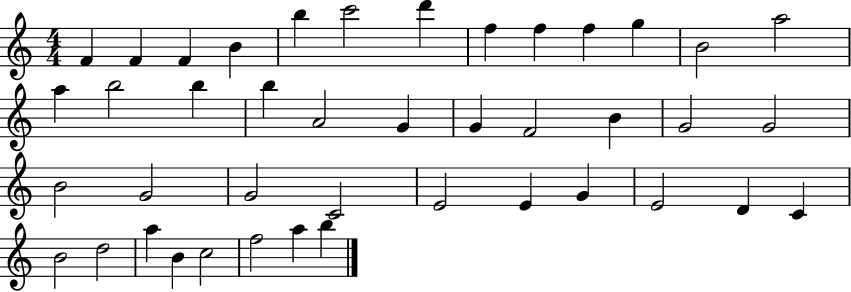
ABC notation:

X:1
T:
M:4/4
L:1/8
K:C
F2 F2 F2 B2 | b2 c'4 d'2 | f2 f2 f2 g2 | B4 a4 |
a2 b4 b2 | b2 A4 G2 | G2 F4 B2 | G4 G4 |
B4 G4 | G4 C4 | E4 E2 G2 | E4 D2 C2 |
B4 d4 | a2 B2 c4 | f4 a2 b2 |]